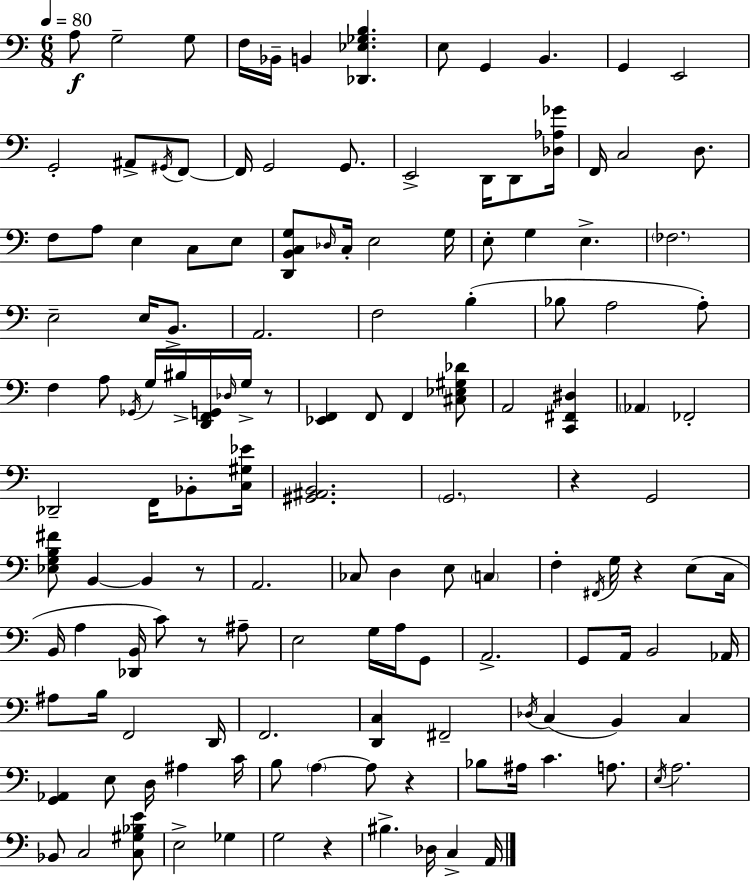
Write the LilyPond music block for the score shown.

{
  \clef bass
  \numericTimeSignature
  \time 6/8
  \key a \minor
  \tempo 4 = 80
  a8\f g2-- g8 | f16 bes,16-- b,4 <des, ees ges b>4. | e8 g,4 b,4. | g,4 e,2 | \break g,2-. ais,8-> \acciaccatura { gis,16 } f,8~ | f,16 g,2 g,8. | e,2-> d,16 d,8 <des aes ges'>16 | f,16 c2 d8. | \break f8 a8 e4 c8 e8 | <d, b, c g>8 \grace { des16 } c16-. e2 g16 | e8-. g4 e4.-> | \parenthesize fes2. | \break e2-- e16 b,8.-> | a,2. | f2 b4-.( | bes8 a2 a8-.) | \break f4 a8 \acciaccatura { ges,16 } g16 bis16-> <d, f, g,>16 \grace { des16 } g16-> r8 | <ees, f,>4 f,8 f,4 <cis ees gis des'>8 | a,2 <c, fis, dis>4 | \parenthesize aes,4 fes,2-. | \break des,2-- f,16 bes,8-. <c gis ees'>16 | <gis, ais, b,>2. | \parenthesize g,2. | r4 g,2 | \break <ees g b fis'>8 b,4~ b,4 r8 | a,2. | ces8 d4 e8 \parenthesize c4 | f4-. \acciaccatura { fis,16 } g16 r4 e8( c16 | \break b,16 a4 <des, b,>16 c'8) r8 ais8-- | e2 g16 a16 g,8 | a,2.-> | g,8 a,16 b,2 aes,16 | \break ais8 b16 f,2 d,16 | f,2. | <d, c>4 fis,2-- | \acciaccatura { des16 }( c4 b,4) c4 | \break <g, aes,>4 e8 d16 ais4 c'16 | b8 \parenthesize a4~ a8 r4 | bes8 ais16 c'4. a8. | \acciaccatura { e16 } a2. | \break bes,8 c2 <c gis bes e'>8 | e2-> ges4 | g2 r4 | bis4.-> des16 c4-> a,16 | \break \bar "|."
}